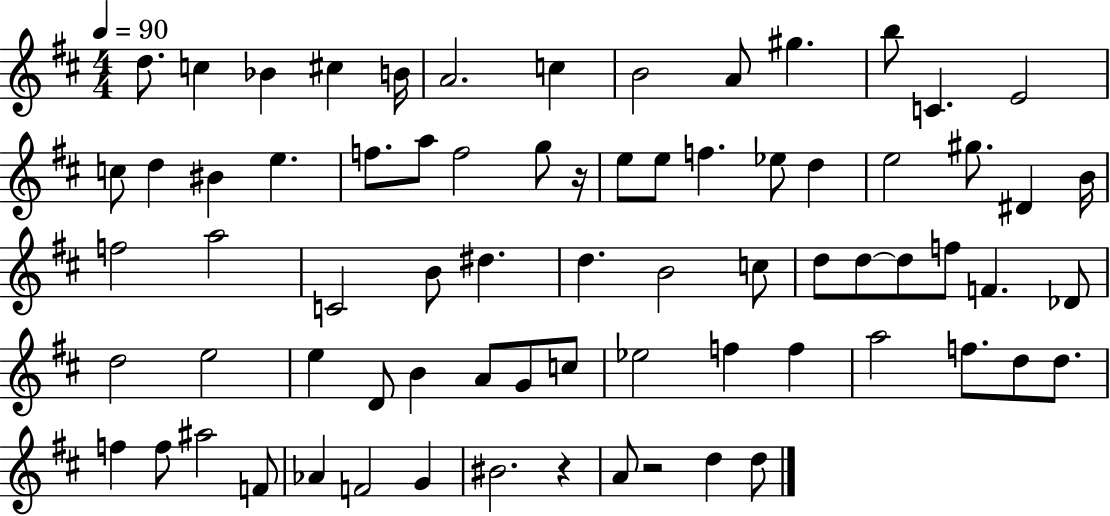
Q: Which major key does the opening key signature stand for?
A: D major